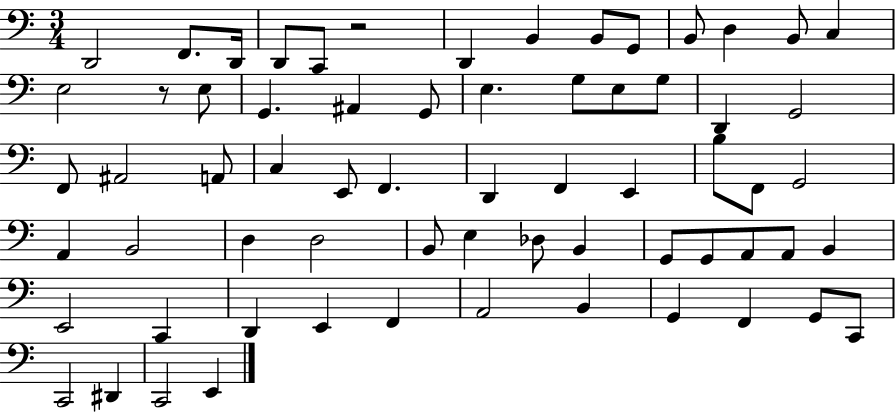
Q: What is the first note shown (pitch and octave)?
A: D2